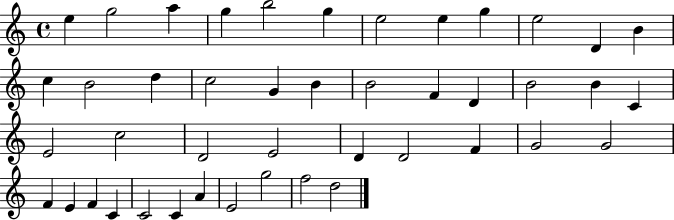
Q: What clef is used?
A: treble